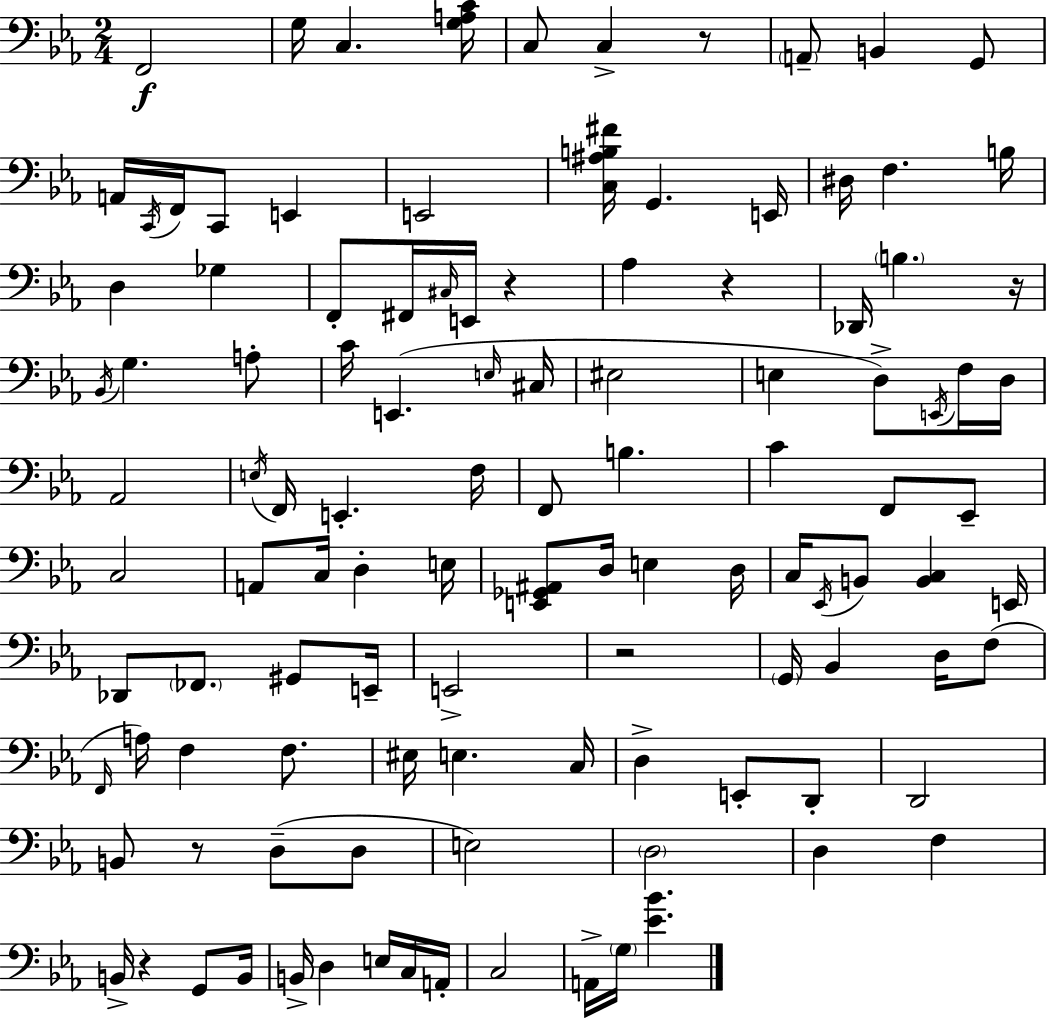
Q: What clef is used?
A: bass